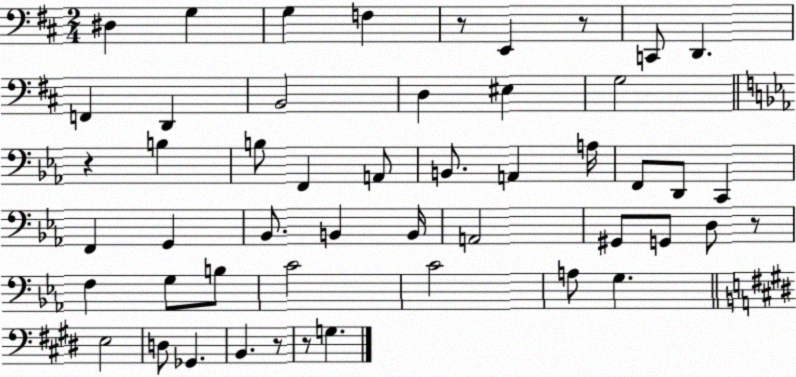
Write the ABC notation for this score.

X:1
T:
M:2/4
L:1/8
K:D clef=bass
^D,2 G,2 | G,2 =F,2 | z E,,2 z | =C,, D,,3 |
=F,,2 D,,2 | B,,4 | D,2 ^E,2 | G,4 ||
K:Cm clef=bass
z2 =B,2 | =B, F,,2 =A,, | =B,,3/2 =A,,2 =A,/2 | F,, D,, C,,2 |
F,,2 G,,2 | B,,3/2 =B,,2 =B,,/2 | =A,,4 | ^G,, =G,, D, z |
F,2 G, =B, | C4 | C4 | =A, G,3 ||
K:E clef=bass
E,4 | =D, _G,,3 | B,,3 z | z =G,3 |]